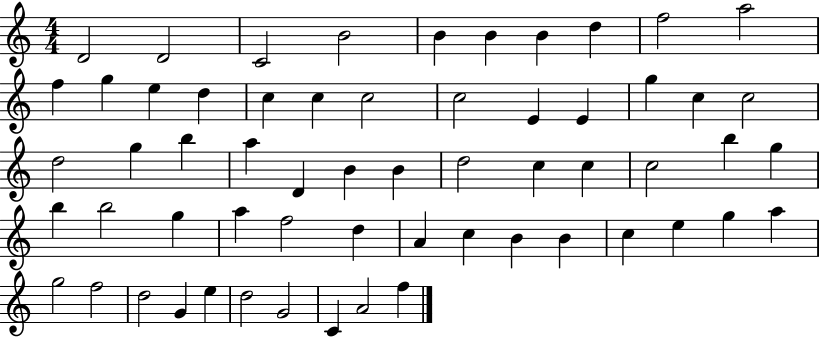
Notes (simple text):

D4/h D4/h C4/h B4/h B4/q B4/q B4/q D5/q F5/h A5/h F5/q G5/q E5/q D5/q C5/q C5/q C5/h C5/h E4/q E4/q G5/q C5/q C5/h D5/h G5/q B5/q A5/q D4/q B4/q B4/q D5/h C5/q C5/q C5/h B5/q G5/q B5/q B5/h G5/q A5/q F5/h D5/q A4/q C5/q B4/q B4/q C5/q E5/q G5/q A5/q G5/h F5/h D5/h G4/q E5/q D5/h G4/h C4/q A4/h F5/q